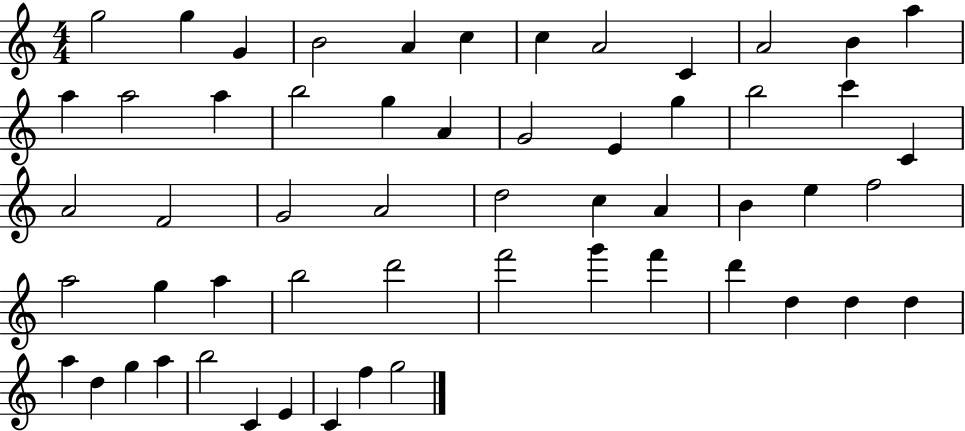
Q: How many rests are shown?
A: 0